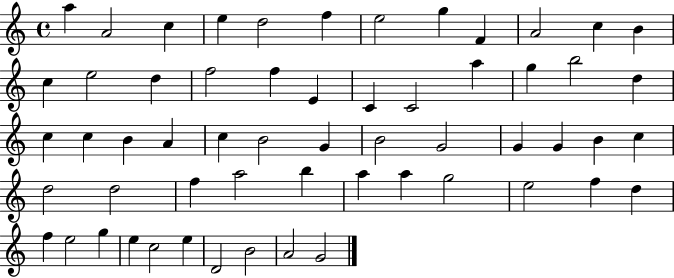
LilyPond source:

{
  \clef treble
  \time 4/4
  \defaultTimeSignature
  \key c \major
  a''4 a'2 c''4 | e''4 d''2 f''4 | e''2 g''4 f'4 | a'2 c''4 b'4 | \break c''4 e''2 d''4 | f''2 f''4 e'4 | c'4 c'2 a''4 | g''4 b''2 d''4 | \break c''4 c''4 b'4 a'4 | c''4 b'2 g'4 | b'2 g'2 | g'4 g'4 b'4 c''4 | \break d''2 d''2 | f''4 a''2 b''4 | a''4 a''4 g''2 | e''2 f''4 d''4 | \break f''4 e''2 g''4 | e''4 c''2 e''4 | d'2 b'2 | a'2 g'2 | \break \bar "|."
}